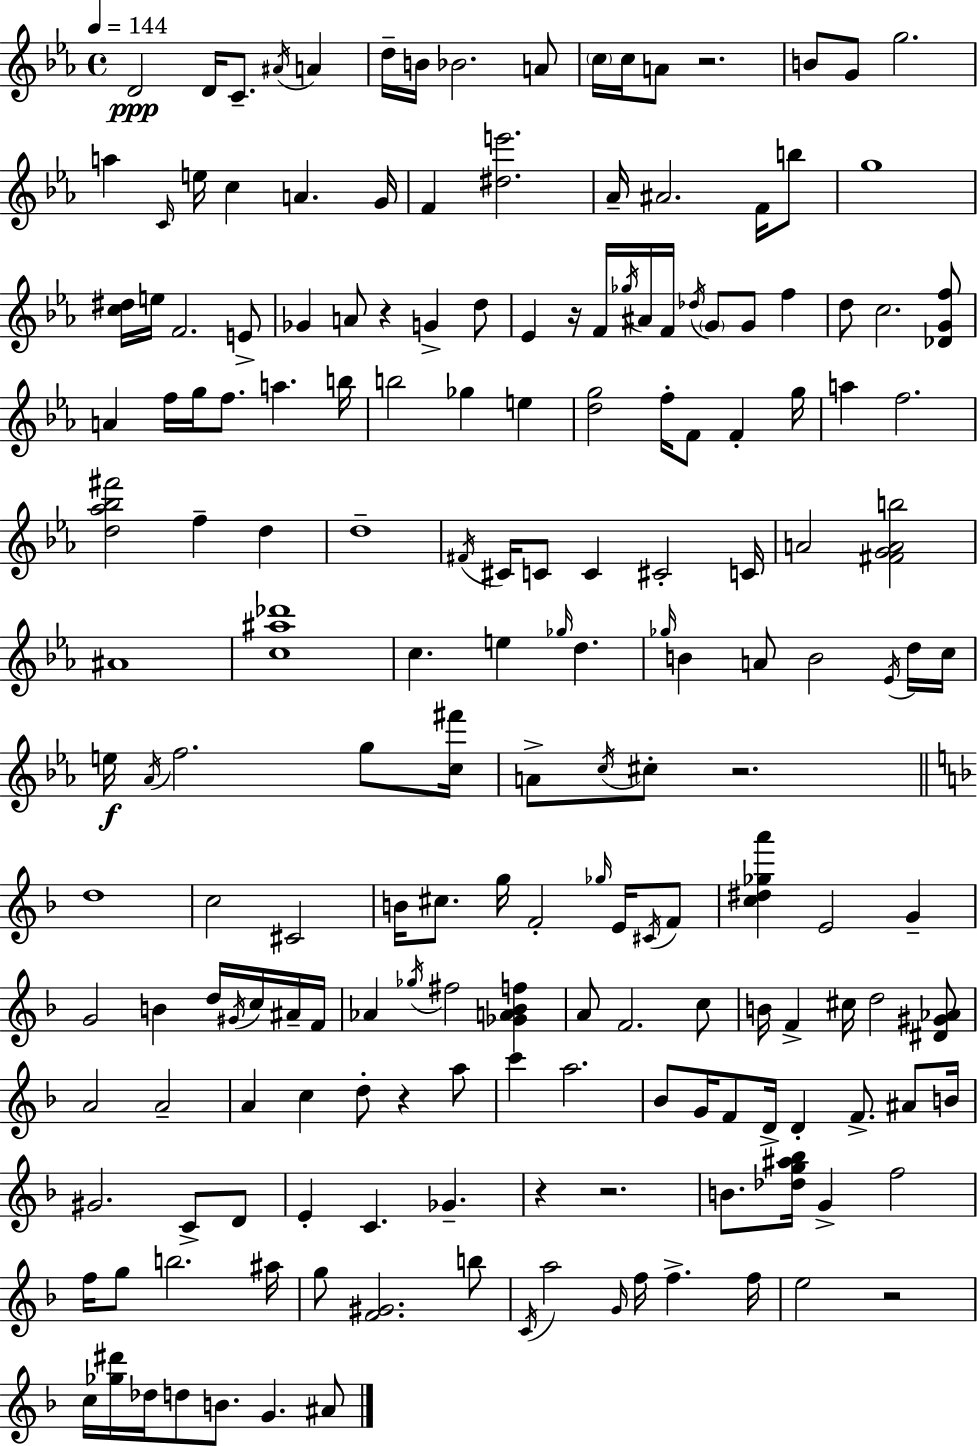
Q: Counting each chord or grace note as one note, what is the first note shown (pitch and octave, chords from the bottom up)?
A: D4